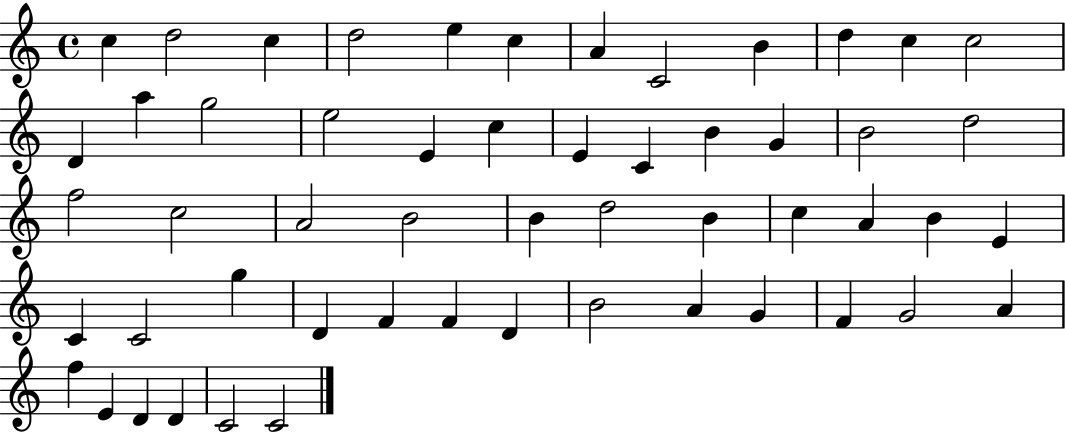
X:1
T:
M:C
L:1/8
K:C
c2 d4 c2 | d4 e2 c2 | A2 C4 B2 | d2 c2 c4 |
D2 a2 g4 | e4 E2 c2 | E2 C2 B2 G2 | B4 d4 |
f4 c4 | A4 B4 | B2 d4 B2 | c2 A2 B2 E2 |
C2 C4 g2 | D2 F2 F2 D2 | B4 A2 G2 | F2 G4 A2 |
f2 E2 D2 D2 | C4 C4 |]